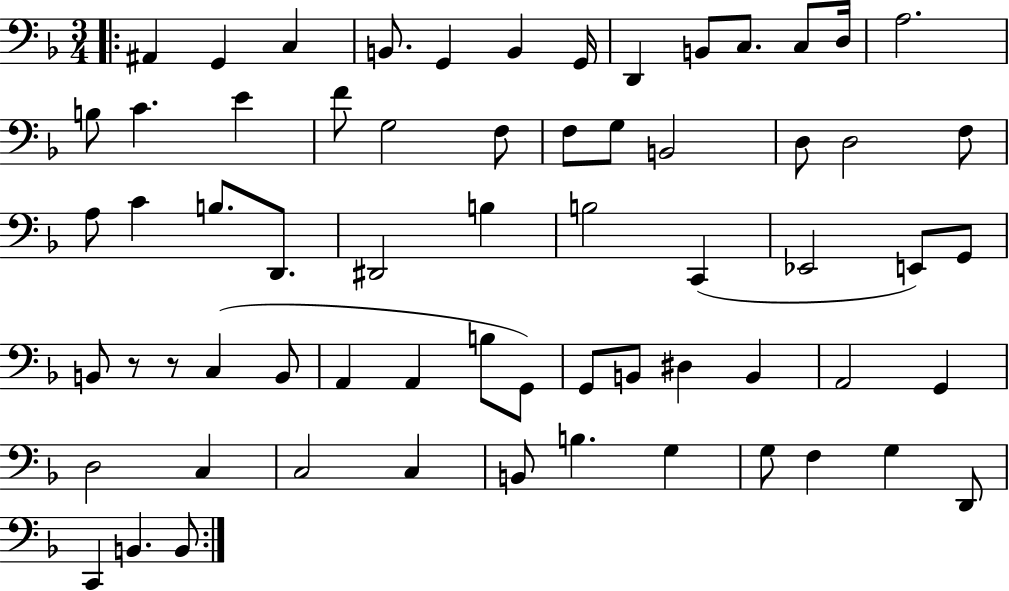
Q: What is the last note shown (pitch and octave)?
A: B2